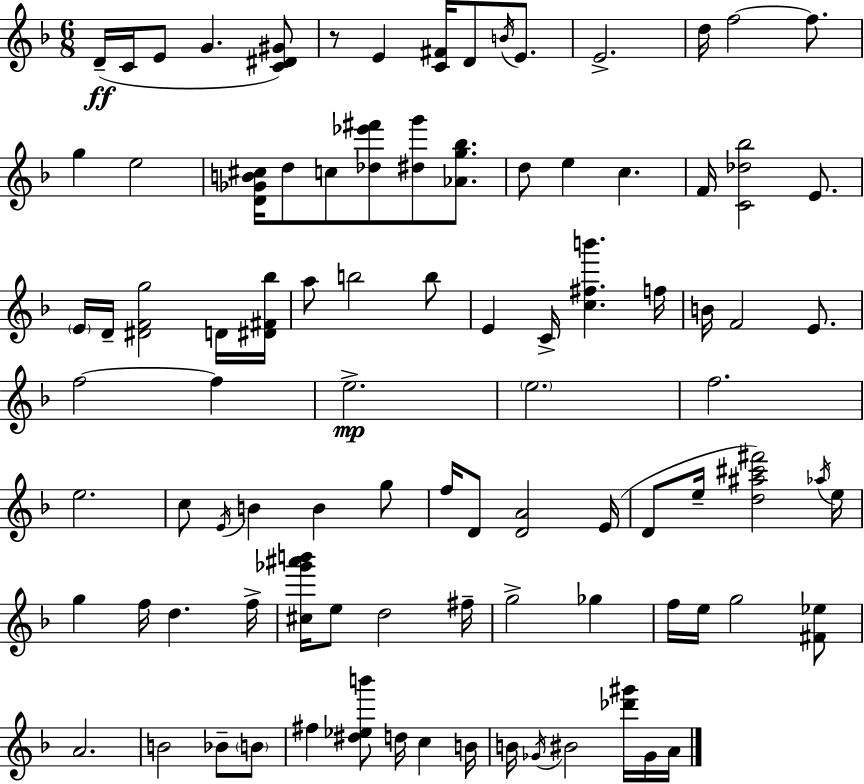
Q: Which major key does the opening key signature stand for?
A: F major